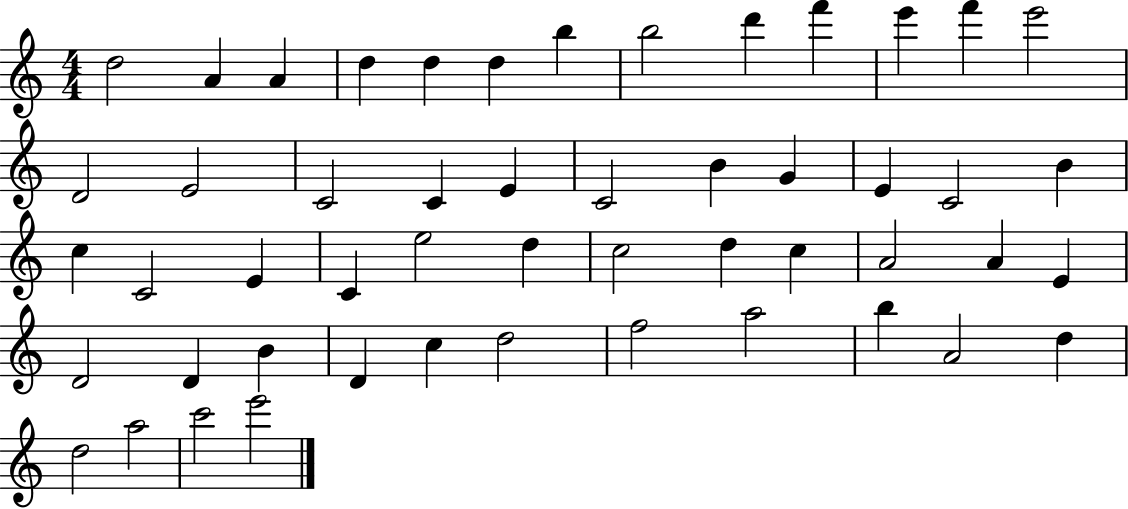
X:1
T:
M:4/4
L:1/8
K:C
d4 A2 A2 | d2 d2 d2 b2 | b4 d'2 f'2 | e'2 f'2 e'4 |
D4 E4 | C4 C2 E2 | C4 B2 G2 | E2 C4 B2 |
c2 C4 E2 | C2 e4 d2 | c4 d2 c2 | A4 A2 E2 |
D4 D2 B2 | D2 c2 d4 | f4 a4 | b2 A4 d2 |
d4 a4 | c'4 e'4 |]